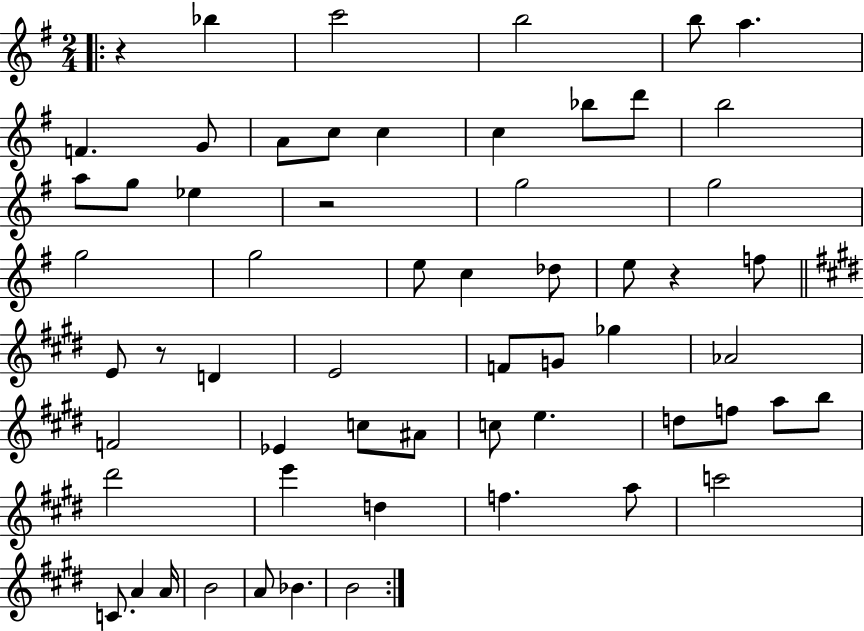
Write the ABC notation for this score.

X:1
T:
M:2/4
L:1/8
K:G
|: z2 _b2 | c'4 | b4 | b a3 |
=F3 G | A c c2 | c2 _b d' | b4 |
a g _e2 | z4 | g4 | g4 |
g4 | g4 | e c2 _d | e z2 =f ||
K:E
E z =D2 | E4 | =F =G _g2 | _A4 |
=F4 | _E2 =c ^A | =c e3 | =d =f a b |
d'4 | e'2 =d2 | =f3 a | =c'4 |
=C3/2 A2 A/2 | B4 | A _B3 | B4 :|